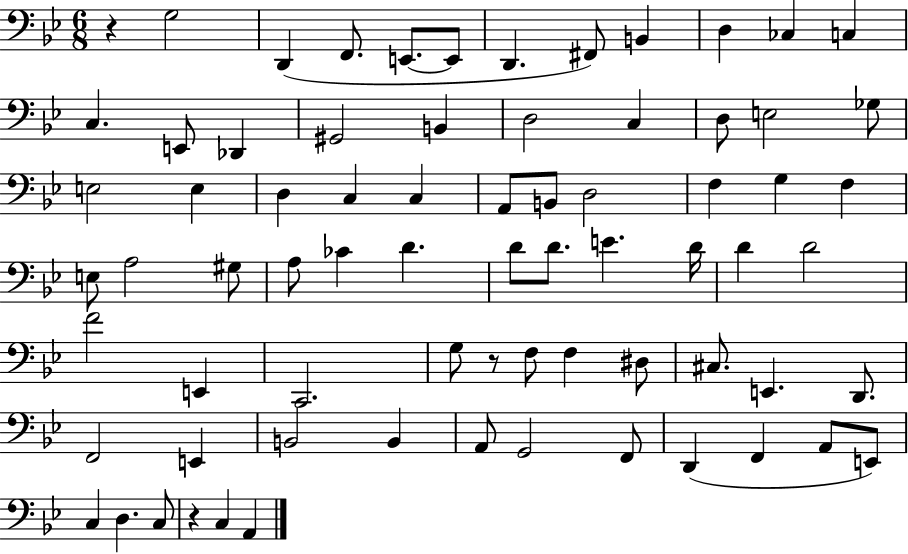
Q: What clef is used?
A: bass